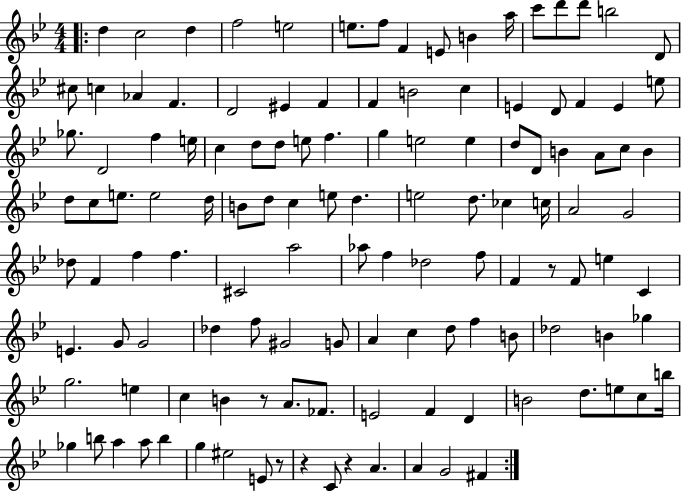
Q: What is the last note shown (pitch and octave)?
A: F#4